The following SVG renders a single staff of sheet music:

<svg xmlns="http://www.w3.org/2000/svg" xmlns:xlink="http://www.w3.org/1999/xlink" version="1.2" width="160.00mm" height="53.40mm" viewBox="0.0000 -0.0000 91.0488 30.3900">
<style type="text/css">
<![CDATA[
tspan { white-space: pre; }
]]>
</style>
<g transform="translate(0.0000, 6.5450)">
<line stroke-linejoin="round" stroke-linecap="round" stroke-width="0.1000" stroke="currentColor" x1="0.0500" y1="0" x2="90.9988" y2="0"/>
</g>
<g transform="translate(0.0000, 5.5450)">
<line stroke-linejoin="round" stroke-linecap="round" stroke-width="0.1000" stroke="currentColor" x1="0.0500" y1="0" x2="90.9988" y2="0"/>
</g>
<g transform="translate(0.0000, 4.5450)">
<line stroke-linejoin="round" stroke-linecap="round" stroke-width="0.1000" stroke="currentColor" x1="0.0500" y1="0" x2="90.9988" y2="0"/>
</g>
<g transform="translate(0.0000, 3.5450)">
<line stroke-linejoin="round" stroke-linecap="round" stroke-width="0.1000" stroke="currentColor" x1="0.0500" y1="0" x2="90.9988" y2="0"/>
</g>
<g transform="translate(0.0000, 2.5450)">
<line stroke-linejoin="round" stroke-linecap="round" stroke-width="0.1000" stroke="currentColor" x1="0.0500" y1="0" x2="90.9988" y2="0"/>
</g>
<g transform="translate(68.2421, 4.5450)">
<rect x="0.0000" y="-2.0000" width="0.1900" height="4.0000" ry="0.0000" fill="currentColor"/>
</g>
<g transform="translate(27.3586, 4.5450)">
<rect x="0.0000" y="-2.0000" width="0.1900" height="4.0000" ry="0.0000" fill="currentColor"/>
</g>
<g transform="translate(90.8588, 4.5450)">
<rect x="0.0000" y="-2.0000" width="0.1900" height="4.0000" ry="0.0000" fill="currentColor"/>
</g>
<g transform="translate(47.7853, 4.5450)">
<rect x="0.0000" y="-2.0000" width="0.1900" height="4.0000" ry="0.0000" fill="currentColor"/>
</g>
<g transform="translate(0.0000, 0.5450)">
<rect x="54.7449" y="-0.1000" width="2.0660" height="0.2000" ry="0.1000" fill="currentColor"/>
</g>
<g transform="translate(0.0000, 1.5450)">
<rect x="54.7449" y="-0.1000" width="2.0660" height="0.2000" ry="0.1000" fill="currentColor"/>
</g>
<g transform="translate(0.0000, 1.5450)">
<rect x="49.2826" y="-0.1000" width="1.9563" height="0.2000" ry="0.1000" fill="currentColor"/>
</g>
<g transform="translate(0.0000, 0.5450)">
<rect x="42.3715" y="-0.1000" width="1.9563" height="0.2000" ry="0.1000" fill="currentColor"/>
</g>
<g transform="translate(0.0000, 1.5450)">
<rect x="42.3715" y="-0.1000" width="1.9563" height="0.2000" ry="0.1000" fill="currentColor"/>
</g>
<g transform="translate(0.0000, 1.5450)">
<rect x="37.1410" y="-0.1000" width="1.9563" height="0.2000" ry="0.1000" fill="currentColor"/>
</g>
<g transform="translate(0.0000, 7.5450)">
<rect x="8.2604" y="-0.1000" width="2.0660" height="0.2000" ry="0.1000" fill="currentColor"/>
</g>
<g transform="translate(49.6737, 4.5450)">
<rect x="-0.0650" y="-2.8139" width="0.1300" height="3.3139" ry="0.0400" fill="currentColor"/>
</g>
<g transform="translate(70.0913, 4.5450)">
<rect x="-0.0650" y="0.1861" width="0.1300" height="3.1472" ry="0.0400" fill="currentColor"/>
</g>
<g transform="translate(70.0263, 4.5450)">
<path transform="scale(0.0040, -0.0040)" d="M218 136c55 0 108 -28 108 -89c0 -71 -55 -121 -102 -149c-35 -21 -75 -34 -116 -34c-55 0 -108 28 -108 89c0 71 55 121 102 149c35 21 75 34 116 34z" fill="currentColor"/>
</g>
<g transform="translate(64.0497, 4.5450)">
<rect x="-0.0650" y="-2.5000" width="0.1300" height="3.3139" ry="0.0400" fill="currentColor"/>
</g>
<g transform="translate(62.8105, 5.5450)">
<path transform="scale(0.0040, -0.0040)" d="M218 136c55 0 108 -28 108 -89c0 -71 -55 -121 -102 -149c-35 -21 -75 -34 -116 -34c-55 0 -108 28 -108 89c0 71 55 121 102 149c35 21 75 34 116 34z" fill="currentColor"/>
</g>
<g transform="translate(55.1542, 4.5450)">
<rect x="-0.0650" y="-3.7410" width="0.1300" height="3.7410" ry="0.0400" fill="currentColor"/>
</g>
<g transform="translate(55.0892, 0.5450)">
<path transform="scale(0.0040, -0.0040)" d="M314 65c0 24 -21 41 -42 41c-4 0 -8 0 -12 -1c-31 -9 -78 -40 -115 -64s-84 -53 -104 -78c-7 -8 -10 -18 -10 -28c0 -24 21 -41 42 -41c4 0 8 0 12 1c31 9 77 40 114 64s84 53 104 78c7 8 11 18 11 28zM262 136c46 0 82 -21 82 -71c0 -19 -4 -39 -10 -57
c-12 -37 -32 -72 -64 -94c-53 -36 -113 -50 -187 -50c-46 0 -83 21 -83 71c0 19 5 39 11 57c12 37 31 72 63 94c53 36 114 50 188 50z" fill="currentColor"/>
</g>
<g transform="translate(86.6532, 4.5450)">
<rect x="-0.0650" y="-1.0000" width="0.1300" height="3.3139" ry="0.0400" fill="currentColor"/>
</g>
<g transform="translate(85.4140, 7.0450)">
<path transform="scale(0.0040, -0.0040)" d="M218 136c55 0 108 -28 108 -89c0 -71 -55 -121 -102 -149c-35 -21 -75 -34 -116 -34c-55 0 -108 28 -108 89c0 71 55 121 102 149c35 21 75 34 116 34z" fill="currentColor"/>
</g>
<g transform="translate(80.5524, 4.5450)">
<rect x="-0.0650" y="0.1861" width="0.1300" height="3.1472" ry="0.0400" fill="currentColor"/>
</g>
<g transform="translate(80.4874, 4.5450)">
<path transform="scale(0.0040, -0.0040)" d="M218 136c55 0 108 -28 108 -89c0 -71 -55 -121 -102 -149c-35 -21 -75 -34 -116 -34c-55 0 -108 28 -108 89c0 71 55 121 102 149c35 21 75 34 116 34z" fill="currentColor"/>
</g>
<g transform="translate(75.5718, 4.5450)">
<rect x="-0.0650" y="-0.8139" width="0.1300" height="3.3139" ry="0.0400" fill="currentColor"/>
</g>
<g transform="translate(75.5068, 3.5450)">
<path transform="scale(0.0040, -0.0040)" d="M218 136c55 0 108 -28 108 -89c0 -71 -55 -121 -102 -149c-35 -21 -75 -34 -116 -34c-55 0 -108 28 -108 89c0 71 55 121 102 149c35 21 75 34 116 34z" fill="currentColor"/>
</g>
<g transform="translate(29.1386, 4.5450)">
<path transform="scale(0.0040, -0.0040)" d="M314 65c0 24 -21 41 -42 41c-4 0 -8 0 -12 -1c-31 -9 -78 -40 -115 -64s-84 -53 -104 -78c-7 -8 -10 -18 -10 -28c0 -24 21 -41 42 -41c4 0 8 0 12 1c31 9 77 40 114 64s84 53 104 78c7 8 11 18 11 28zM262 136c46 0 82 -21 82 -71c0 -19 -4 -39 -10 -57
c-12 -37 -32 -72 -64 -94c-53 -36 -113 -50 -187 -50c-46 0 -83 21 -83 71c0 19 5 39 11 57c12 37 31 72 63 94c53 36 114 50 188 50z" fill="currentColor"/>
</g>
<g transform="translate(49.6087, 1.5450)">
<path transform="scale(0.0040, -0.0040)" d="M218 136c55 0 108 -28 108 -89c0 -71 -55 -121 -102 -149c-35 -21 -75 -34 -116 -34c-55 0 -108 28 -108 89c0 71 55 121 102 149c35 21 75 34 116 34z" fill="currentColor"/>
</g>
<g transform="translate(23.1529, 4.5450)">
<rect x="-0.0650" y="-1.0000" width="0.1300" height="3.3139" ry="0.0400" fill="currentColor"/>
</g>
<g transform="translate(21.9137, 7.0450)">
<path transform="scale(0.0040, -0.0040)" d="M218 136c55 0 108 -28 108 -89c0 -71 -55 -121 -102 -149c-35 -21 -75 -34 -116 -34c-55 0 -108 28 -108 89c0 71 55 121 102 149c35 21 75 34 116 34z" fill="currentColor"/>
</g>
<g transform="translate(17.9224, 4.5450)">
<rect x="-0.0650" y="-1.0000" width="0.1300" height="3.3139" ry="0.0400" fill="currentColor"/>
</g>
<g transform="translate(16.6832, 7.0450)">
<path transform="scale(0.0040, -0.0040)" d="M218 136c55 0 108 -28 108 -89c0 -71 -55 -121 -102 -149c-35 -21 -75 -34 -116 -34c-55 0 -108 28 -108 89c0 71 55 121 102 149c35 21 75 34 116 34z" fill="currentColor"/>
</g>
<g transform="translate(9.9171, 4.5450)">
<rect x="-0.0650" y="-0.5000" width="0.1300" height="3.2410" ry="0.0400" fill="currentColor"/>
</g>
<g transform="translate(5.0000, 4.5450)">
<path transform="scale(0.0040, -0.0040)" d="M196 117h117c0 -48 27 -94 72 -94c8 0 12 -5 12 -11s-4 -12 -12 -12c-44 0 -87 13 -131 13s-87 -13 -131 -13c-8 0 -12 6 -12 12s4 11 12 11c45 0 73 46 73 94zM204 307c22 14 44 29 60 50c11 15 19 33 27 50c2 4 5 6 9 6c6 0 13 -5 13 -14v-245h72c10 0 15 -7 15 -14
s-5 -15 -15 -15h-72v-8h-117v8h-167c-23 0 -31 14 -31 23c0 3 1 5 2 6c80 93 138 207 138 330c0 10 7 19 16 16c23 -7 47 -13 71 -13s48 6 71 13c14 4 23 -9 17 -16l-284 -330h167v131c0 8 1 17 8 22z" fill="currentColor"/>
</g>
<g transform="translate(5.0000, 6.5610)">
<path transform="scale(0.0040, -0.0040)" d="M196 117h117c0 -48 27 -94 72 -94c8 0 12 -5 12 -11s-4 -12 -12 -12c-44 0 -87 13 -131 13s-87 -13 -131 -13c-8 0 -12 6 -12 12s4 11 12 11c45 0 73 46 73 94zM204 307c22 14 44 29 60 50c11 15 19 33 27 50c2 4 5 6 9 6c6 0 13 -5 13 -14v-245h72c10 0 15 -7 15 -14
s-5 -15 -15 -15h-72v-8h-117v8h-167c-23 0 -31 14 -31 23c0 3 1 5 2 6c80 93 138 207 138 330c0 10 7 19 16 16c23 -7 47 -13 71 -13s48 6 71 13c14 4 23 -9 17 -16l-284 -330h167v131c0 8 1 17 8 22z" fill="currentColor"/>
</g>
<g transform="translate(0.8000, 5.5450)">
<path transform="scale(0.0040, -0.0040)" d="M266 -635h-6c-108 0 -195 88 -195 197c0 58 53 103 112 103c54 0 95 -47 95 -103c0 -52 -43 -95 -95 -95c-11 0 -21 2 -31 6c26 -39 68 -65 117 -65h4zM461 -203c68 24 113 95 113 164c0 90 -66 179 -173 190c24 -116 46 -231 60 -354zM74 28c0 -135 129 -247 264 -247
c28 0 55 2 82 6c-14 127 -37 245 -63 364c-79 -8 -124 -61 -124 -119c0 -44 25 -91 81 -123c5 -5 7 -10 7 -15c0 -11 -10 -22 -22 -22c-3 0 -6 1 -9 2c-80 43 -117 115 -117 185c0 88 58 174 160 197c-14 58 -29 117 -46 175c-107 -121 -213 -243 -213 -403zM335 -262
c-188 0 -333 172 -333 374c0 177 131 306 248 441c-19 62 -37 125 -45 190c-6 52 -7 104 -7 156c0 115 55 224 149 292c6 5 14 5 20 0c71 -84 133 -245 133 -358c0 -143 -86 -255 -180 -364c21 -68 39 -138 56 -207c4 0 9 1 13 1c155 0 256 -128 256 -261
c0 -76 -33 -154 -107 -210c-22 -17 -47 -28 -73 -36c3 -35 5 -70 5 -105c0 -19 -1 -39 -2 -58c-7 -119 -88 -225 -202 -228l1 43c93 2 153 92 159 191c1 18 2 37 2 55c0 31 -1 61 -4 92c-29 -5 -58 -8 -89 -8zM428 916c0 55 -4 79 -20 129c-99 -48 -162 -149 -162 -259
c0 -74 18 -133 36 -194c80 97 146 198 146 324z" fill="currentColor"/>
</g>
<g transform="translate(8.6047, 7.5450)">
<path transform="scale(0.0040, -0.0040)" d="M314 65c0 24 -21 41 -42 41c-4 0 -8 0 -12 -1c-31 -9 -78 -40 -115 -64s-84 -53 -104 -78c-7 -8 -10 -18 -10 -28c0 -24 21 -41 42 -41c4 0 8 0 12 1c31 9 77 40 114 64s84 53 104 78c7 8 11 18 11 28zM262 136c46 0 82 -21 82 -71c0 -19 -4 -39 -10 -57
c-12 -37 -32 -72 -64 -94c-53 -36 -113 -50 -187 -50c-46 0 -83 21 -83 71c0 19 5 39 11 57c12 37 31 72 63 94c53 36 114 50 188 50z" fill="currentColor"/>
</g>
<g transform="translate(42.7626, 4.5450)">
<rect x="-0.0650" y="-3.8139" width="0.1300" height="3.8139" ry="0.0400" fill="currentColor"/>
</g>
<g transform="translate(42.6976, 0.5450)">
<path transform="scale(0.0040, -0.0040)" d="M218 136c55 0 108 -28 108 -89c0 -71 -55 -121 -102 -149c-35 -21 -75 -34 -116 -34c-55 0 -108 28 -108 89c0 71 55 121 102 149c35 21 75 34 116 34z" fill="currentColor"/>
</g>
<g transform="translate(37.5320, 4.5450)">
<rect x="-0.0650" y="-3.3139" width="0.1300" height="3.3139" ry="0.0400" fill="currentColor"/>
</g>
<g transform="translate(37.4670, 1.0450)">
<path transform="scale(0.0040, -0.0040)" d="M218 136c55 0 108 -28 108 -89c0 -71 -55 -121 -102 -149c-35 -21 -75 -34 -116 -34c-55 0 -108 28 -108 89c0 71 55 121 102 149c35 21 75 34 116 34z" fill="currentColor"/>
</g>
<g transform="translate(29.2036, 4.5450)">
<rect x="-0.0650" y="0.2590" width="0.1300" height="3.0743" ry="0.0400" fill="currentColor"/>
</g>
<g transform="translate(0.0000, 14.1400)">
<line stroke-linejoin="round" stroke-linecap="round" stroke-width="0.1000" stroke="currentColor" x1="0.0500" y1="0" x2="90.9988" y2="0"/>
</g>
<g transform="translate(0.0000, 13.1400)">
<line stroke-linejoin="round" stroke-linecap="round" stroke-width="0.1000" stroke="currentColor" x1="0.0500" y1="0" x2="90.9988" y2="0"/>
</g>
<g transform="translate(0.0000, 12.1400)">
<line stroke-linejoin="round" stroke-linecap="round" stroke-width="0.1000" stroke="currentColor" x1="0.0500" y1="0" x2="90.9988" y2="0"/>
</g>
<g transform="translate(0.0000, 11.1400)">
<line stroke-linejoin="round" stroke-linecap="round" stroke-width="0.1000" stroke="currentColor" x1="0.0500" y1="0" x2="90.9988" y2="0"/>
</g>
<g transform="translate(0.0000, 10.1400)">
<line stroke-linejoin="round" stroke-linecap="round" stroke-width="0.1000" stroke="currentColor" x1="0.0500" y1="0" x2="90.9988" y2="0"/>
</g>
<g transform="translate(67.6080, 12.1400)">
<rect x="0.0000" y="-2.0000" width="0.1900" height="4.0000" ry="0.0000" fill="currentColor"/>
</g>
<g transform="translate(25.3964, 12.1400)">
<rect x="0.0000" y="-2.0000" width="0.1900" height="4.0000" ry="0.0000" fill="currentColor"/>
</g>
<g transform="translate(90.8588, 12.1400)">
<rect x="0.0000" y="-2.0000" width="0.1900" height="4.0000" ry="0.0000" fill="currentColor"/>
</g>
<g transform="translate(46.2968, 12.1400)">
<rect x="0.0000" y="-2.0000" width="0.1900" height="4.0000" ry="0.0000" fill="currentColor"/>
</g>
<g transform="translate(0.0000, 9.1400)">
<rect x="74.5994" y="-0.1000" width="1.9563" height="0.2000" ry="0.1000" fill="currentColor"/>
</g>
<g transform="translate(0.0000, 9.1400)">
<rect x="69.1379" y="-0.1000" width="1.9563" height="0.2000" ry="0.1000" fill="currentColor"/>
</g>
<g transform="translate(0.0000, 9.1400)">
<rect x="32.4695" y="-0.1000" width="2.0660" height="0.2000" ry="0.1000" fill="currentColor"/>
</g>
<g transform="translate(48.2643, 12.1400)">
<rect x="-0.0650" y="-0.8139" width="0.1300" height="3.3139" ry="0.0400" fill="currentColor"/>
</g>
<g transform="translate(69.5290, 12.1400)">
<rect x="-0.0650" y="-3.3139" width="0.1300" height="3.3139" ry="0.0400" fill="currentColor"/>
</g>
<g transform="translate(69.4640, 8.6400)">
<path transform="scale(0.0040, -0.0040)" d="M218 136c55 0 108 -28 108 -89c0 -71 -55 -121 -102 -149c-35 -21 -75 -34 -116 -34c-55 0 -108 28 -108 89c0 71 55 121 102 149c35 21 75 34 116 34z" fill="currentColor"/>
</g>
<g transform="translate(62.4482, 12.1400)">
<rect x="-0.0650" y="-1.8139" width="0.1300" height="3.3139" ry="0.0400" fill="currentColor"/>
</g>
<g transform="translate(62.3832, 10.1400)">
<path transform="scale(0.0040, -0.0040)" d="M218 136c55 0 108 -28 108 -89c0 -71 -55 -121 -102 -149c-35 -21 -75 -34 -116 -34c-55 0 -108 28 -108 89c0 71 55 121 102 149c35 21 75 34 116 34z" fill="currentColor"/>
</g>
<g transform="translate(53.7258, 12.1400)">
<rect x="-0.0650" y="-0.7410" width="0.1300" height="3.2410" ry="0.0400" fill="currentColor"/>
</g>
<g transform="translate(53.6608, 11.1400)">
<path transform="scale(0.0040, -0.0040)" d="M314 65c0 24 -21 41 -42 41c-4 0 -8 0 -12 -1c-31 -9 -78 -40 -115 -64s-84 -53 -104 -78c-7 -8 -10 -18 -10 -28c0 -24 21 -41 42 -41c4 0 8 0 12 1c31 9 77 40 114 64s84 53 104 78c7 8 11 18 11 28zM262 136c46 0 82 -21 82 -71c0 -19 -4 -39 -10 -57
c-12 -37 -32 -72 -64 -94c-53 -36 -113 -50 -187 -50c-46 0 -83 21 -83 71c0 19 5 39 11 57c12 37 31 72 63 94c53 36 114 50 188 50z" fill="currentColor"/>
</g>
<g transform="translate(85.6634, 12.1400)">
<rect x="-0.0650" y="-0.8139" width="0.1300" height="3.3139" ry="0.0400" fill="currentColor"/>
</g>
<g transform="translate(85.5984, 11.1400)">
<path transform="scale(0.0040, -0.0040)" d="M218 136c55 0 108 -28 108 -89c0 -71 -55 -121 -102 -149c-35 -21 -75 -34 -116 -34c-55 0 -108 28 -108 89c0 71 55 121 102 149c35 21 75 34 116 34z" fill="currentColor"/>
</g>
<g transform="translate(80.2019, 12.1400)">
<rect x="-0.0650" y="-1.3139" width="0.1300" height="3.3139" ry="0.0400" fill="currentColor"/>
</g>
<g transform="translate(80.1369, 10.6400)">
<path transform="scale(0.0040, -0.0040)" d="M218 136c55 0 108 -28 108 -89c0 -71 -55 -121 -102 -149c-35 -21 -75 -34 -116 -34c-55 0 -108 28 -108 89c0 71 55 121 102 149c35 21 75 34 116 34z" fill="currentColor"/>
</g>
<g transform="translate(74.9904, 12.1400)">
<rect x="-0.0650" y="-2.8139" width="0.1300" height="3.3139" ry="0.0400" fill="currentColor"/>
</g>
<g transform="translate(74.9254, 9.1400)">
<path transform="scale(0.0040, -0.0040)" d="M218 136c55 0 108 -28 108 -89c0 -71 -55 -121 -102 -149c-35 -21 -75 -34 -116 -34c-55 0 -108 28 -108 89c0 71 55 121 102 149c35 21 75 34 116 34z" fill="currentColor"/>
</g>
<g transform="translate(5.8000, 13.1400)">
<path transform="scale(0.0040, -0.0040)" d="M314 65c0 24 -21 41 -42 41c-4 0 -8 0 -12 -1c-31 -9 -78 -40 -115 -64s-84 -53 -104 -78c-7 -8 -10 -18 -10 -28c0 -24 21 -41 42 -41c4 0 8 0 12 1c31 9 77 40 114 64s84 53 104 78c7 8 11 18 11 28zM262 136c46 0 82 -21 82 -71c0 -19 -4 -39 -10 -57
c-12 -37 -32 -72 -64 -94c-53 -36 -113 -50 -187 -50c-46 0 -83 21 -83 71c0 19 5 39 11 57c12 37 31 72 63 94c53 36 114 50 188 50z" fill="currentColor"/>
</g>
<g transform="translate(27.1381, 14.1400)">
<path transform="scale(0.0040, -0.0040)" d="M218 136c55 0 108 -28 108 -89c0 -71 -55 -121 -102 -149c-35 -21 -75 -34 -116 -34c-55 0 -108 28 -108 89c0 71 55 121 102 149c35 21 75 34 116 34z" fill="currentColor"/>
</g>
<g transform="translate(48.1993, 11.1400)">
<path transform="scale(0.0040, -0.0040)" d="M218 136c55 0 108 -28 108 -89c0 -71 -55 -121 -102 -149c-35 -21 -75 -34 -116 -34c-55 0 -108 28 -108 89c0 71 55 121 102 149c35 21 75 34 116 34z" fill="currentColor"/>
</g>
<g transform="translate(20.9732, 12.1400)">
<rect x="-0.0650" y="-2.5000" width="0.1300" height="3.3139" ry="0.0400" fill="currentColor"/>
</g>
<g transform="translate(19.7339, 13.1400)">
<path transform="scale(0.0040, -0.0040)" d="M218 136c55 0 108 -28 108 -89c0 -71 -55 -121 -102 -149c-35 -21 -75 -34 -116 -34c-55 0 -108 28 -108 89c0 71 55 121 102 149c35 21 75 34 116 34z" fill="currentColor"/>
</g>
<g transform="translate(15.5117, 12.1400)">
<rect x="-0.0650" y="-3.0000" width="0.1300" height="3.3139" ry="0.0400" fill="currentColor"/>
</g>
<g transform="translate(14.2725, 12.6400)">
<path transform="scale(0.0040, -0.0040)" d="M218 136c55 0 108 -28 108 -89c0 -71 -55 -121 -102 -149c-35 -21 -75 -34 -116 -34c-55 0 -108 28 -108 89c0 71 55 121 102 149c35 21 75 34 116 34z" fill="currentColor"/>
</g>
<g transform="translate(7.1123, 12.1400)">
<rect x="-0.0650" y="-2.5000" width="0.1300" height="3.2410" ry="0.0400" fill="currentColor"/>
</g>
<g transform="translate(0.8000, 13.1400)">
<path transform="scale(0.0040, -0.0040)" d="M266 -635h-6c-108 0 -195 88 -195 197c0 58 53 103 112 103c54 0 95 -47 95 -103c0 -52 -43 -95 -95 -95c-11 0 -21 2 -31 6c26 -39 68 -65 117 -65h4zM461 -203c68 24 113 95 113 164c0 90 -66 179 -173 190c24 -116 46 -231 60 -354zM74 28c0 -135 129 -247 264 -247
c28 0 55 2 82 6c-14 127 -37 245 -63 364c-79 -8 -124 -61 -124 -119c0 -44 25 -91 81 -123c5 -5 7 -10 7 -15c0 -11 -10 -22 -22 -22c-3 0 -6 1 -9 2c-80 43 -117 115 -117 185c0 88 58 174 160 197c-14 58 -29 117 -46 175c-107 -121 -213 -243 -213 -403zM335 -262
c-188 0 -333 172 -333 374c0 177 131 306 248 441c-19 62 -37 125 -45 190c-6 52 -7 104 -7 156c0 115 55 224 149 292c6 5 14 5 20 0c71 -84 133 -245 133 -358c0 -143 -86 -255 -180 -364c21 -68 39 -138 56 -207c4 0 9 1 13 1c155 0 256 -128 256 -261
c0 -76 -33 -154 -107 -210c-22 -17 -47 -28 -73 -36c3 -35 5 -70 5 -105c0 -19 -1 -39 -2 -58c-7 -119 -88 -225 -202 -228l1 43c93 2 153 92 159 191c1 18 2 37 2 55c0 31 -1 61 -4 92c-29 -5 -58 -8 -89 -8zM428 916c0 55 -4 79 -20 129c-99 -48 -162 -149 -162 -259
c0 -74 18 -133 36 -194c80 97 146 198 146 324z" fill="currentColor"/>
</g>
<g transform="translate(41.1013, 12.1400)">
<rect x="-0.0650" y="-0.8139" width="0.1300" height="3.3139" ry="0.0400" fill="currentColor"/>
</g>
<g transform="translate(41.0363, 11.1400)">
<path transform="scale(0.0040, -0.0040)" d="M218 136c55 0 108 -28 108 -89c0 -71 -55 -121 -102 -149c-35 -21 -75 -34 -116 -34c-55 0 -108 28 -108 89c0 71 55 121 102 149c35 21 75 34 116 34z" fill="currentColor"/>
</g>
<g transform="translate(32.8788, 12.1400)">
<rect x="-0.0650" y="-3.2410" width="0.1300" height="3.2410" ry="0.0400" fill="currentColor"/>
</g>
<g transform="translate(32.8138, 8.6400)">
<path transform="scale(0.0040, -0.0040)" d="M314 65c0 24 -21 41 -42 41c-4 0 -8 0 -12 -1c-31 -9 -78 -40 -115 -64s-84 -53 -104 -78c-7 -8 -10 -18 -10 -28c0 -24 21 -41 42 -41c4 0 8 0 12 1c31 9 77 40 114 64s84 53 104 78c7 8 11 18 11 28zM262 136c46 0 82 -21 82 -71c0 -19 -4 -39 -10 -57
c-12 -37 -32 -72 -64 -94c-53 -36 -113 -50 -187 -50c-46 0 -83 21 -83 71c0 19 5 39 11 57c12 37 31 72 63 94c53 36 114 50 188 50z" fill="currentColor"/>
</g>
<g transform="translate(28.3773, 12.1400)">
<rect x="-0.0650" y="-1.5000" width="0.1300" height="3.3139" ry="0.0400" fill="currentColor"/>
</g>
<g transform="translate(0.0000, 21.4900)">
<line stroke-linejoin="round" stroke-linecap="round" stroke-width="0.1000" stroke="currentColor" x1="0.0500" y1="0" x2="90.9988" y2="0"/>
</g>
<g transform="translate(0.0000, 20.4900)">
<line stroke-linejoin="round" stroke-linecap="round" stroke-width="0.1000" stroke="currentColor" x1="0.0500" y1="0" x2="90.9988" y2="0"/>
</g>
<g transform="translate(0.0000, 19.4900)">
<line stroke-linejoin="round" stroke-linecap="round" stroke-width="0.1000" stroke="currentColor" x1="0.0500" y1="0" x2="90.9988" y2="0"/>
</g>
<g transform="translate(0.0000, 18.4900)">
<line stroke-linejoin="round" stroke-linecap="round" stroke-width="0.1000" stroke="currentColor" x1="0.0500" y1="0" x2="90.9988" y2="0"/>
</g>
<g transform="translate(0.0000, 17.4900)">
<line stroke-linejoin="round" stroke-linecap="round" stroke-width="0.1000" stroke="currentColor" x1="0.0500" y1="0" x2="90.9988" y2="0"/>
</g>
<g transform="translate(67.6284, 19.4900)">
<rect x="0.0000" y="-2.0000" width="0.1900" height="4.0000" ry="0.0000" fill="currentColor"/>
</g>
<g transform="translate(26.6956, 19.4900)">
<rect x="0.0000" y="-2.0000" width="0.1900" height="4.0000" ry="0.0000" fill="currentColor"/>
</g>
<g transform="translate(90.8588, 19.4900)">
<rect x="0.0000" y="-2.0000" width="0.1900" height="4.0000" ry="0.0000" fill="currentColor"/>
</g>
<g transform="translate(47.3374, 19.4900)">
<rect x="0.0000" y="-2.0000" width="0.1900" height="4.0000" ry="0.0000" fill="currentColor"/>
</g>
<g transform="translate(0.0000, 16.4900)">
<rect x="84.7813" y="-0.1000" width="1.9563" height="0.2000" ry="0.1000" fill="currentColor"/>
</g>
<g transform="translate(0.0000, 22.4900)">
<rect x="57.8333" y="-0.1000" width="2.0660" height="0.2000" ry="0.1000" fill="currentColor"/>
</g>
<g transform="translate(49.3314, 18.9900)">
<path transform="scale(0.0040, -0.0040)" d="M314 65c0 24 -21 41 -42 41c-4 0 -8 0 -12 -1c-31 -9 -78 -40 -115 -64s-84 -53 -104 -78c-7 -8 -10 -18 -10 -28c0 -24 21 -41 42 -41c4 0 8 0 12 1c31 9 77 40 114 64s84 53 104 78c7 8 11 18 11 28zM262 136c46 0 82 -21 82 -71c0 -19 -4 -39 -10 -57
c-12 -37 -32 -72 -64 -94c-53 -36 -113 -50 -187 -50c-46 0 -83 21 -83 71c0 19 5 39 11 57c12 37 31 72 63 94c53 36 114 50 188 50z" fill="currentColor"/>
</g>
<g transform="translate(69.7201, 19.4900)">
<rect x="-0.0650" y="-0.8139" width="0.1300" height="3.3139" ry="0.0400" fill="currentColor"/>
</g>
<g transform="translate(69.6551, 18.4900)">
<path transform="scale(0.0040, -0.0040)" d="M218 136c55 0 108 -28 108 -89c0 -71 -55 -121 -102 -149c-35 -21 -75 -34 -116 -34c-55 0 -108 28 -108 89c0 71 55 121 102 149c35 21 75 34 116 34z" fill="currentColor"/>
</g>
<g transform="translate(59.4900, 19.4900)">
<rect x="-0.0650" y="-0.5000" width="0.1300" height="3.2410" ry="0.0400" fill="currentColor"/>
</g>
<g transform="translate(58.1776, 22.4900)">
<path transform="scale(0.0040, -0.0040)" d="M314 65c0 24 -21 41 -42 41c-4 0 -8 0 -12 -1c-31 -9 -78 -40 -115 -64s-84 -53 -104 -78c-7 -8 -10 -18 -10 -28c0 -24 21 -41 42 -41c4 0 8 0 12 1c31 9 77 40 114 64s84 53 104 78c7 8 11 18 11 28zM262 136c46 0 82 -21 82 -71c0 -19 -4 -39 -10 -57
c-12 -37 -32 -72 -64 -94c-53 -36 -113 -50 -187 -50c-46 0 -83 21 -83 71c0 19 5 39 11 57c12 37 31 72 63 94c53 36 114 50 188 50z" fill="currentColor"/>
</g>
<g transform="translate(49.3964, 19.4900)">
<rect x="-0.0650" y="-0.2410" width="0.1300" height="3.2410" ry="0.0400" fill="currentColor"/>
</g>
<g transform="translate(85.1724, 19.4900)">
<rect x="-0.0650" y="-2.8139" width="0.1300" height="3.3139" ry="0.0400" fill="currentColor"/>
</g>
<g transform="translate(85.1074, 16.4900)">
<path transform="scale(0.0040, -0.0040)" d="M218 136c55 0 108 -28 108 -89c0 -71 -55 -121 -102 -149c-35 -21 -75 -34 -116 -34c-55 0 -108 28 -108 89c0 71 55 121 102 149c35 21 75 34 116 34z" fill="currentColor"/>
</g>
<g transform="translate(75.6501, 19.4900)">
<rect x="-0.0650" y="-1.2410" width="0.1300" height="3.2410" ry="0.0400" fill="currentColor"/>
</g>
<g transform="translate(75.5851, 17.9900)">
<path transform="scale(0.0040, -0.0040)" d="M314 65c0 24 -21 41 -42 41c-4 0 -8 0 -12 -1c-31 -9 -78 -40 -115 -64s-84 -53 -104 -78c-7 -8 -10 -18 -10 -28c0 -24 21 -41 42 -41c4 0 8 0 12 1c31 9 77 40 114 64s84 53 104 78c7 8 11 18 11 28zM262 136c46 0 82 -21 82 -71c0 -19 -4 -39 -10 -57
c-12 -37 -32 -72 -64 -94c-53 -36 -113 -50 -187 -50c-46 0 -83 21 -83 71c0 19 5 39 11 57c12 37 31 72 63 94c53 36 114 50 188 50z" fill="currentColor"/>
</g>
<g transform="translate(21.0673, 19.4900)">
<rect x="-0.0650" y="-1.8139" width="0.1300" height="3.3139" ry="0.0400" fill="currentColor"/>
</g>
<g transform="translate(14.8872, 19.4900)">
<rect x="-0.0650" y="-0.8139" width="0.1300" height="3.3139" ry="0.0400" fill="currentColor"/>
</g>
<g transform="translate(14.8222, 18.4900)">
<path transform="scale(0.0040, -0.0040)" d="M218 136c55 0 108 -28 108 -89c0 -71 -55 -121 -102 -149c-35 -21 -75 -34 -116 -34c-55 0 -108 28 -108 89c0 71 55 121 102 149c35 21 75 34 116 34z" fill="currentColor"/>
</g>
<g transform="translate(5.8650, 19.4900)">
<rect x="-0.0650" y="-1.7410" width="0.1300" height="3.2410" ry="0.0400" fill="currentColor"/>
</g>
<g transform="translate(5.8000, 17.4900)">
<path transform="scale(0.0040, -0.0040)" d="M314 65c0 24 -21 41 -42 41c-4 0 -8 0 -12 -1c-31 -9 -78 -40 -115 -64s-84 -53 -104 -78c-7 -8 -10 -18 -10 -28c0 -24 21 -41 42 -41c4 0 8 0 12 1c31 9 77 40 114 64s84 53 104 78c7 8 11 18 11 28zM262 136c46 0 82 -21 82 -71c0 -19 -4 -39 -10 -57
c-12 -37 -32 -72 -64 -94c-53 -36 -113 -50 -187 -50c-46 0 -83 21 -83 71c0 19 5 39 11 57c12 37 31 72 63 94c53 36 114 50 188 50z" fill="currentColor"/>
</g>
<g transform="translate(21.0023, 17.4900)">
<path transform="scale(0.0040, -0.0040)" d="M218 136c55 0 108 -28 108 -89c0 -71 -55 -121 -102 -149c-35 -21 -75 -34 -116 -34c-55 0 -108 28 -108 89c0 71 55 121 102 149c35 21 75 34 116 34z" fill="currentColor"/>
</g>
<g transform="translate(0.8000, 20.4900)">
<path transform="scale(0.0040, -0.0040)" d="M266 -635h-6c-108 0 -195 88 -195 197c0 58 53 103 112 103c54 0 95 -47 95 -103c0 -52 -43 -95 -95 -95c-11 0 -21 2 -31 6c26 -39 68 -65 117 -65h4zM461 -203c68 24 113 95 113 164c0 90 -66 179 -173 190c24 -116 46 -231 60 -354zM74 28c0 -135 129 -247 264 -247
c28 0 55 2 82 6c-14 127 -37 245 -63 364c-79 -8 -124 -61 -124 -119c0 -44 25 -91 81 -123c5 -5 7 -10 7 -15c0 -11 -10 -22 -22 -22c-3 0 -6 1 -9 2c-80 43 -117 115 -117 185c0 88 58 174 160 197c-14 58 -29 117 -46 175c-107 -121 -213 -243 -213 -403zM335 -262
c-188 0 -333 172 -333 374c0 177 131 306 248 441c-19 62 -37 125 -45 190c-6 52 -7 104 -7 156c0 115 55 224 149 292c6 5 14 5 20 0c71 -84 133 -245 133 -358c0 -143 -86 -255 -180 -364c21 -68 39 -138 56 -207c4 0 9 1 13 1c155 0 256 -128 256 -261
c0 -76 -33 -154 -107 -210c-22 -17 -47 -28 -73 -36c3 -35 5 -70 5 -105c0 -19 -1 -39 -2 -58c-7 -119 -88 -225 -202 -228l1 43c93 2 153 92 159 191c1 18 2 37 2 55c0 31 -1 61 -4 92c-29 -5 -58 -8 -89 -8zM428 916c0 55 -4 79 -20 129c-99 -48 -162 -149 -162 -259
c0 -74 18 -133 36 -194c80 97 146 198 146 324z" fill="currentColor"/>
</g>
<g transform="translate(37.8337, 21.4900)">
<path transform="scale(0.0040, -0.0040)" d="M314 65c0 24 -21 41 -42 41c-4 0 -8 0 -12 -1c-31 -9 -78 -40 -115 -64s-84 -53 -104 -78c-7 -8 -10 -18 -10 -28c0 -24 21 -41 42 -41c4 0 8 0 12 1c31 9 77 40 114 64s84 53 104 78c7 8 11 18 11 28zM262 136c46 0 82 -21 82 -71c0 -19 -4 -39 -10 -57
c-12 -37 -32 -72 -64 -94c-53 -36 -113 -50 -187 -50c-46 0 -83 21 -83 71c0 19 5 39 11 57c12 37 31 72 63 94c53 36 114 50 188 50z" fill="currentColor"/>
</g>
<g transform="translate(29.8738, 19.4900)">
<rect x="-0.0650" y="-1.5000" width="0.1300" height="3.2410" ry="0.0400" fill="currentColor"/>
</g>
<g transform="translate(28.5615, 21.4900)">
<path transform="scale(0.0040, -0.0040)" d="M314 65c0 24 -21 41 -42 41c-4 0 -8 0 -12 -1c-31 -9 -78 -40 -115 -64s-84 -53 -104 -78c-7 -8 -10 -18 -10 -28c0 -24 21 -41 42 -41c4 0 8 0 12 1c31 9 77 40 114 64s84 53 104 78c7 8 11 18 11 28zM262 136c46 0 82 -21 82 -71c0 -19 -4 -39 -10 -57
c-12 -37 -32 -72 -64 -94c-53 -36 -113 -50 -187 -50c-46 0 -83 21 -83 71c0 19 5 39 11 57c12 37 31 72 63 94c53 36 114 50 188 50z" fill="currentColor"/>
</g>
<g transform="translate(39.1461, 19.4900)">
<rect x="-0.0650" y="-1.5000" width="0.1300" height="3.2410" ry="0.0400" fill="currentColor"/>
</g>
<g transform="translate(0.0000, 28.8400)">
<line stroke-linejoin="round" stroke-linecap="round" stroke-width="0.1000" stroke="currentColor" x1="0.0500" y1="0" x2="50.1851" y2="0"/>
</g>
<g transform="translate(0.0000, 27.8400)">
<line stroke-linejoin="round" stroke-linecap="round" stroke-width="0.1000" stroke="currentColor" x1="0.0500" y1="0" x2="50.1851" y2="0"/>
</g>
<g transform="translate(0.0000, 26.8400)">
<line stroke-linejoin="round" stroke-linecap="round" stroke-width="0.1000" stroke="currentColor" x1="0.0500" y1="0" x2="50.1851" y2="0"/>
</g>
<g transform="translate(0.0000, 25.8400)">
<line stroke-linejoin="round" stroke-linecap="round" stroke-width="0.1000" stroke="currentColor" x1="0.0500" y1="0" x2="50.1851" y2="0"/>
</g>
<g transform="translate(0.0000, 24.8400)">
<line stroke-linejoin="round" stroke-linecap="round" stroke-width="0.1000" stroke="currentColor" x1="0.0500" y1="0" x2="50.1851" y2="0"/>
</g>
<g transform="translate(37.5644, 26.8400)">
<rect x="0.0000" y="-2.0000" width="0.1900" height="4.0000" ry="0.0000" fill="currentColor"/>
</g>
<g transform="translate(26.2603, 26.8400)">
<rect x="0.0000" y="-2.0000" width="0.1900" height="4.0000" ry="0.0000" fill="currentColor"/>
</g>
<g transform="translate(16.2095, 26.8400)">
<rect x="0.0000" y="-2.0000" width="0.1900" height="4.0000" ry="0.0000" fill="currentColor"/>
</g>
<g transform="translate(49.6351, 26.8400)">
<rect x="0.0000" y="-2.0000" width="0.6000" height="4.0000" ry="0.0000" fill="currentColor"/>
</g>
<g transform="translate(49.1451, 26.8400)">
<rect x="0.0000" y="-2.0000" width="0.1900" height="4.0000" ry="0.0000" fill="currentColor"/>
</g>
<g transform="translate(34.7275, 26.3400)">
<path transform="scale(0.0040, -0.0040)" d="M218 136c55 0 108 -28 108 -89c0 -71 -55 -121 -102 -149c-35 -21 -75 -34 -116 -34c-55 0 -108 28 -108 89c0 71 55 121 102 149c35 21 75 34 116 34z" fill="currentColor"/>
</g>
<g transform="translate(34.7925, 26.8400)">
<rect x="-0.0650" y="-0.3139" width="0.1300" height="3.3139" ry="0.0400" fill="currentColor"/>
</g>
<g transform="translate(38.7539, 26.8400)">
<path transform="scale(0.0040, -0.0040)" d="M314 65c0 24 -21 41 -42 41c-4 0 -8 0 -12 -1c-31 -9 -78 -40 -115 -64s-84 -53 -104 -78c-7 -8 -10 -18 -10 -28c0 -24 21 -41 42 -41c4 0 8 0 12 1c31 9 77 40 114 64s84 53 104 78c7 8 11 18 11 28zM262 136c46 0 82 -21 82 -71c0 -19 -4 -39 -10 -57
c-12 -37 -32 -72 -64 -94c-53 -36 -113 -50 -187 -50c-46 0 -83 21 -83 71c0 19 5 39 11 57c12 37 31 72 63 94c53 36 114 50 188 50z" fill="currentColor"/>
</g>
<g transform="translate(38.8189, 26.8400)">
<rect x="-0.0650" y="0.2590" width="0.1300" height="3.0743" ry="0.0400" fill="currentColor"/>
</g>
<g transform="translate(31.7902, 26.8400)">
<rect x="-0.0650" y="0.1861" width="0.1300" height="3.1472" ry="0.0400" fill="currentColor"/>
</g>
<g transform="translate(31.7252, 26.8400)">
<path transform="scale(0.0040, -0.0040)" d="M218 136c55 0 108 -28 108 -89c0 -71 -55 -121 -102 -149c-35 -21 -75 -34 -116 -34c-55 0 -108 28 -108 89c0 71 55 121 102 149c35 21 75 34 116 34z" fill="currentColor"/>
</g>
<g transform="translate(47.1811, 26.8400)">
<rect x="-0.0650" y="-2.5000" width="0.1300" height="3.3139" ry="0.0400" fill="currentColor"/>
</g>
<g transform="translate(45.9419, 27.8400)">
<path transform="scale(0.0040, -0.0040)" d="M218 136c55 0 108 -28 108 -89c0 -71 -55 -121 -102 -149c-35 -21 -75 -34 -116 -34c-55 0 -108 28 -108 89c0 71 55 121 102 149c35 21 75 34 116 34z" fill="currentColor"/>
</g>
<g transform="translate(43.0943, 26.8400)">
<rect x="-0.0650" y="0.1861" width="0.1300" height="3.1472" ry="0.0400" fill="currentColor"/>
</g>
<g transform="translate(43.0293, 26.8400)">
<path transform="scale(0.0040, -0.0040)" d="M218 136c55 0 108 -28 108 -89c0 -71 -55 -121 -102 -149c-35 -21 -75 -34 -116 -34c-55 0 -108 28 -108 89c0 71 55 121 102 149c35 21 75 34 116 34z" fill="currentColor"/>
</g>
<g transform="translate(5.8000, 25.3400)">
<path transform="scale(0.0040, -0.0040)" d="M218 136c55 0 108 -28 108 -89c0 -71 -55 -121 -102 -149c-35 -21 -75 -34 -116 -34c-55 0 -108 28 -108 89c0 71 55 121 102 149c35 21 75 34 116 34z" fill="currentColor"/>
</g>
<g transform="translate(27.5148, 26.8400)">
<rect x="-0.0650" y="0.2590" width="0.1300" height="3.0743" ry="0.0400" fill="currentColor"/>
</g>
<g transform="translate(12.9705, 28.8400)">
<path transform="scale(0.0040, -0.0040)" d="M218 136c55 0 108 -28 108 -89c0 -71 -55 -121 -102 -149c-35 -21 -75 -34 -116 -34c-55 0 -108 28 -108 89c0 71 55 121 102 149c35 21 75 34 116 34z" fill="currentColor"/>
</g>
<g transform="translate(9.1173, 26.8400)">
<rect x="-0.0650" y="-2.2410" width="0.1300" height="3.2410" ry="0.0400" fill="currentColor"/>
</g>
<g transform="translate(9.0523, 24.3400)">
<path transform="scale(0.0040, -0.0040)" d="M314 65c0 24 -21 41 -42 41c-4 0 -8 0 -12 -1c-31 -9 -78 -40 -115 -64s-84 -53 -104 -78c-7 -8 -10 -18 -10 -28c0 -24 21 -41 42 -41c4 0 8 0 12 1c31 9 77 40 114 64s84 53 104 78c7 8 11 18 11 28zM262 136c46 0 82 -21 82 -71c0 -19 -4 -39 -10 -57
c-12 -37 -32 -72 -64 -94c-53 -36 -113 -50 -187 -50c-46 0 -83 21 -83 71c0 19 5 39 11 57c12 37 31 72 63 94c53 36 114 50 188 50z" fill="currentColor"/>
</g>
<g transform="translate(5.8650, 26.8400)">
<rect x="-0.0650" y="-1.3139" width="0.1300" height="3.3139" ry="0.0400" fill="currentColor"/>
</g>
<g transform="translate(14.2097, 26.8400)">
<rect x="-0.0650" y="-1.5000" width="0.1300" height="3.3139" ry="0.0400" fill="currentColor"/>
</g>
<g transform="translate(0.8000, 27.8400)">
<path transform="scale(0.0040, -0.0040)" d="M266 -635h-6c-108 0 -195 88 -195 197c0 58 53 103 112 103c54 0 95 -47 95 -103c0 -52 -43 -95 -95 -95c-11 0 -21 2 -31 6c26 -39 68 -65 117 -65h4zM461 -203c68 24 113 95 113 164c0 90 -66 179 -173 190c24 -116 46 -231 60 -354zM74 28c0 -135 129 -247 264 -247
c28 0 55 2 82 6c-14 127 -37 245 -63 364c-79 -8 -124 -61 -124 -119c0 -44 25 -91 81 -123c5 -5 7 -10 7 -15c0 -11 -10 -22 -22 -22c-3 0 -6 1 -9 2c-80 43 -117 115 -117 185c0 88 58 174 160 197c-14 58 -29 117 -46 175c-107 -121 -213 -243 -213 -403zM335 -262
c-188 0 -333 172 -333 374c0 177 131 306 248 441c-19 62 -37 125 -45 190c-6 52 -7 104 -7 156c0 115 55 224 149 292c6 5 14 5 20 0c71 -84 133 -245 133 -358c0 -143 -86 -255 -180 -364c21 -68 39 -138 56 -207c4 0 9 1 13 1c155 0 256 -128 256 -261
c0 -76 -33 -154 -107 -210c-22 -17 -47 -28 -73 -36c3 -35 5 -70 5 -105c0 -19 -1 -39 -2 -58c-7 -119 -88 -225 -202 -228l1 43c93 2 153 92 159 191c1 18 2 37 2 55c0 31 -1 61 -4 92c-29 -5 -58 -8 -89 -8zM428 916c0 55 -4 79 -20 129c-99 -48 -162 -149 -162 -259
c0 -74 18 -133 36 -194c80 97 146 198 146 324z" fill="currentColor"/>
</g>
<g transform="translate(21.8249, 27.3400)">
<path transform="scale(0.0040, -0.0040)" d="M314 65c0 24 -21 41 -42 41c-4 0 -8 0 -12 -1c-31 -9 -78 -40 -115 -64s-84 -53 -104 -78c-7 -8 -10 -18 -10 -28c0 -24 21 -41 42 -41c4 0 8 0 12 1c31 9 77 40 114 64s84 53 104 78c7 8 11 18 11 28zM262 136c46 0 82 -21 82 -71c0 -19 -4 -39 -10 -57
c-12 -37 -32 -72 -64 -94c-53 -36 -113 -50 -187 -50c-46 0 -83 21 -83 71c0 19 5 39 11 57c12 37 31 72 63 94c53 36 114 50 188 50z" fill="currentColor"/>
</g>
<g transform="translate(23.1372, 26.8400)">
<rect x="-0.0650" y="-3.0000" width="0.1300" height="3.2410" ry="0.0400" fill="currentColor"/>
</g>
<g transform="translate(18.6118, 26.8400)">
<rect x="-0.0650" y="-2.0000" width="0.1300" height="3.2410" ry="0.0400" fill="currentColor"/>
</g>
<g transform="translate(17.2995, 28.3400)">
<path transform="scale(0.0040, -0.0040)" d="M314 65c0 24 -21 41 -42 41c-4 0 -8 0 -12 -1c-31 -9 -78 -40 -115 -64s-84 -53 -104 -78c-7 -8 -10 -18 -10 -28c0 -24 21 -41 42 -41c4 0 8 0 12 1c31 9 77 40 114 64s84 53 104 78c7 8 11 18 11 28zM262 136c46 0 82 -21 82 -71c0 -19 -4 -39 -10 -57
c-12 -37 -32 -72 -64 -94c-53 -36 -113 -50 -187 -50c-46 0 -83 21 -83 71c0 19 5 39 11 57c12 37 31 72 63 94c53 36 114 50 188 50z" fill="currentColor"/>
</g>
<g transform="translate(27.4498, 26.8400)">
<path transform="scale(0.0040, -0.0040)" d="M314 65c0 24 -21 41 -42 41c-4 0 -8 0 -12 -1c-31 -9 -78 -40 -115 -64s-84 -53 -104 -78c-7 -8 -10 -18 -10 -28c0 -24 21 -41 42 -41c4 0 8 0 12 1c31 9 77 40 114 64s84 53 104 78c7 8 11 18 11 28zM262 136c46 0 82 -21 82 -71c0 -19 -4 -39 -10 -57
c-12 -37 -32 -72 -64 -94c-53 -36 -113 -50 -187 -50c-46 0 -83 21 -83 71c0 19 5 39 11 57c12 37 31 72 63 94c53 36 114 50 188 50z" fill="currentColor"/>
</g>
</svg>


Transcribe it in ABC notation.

X:1
T:
M:4/4
L:1/8
K:C
C4 D2 D2 | B4 b2 c'2 | a2 c'4 G2 | B2 d2 B2 D2 |
G4 A2 G2 | E2 b4 d2 | d2 d4 f2 | b2 a2 e2 d2 |
f4 d2 f2 | E4 E4 | c4 C4 | d2 e4 a2 |
e2 g4 E2 | F4 A4 | B4 B2 c2 | B4 B2 G2 |]